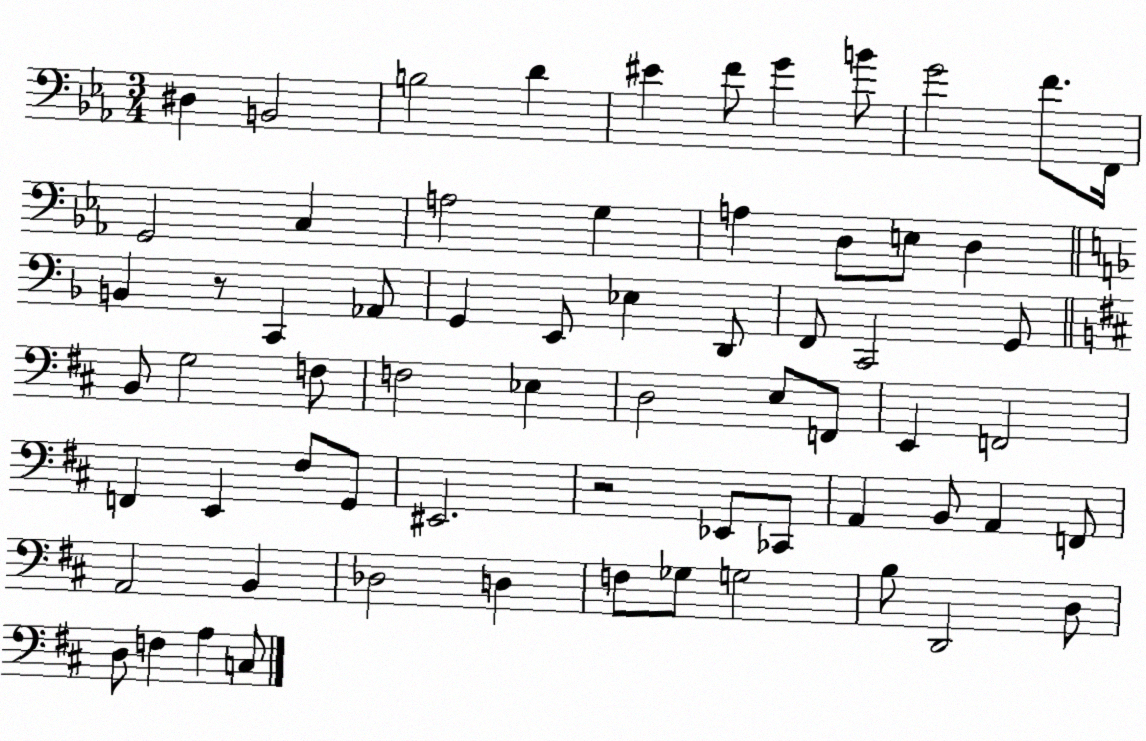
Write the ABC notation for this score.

X:1
T:
M:3/4
L:1/8
K:Eb clef=bass
^D,2 =B,,4 | =B,4 D2 | ^E2 F G2 =B | G4 F3/2 F,,/2 |
G,,4 C,2 | =A,4 G,2 | =A,2 D, =E, D,2 ||
K:F clef=bass
=B,,2 z C,,2 _A,, | G,,2 E,, _E,2 D,, | F,, C,,4 G,, ||
K:Bm clef=bass
B,, G,4 =F, | =F,4 _E,2 | D,4 E, =F,, | E,,2 =F,,4 |
=F,,2 E,,2 ^F, G,, | ^E,,6 | z4 _E,, _C,, | A,,2 B,, A,,2 =F,, |
A,,4 B,,2 | _D,4 =D,2 | =F, _G, =G,4 | B, D,,4 D, |
D, =F,2 A,2 =C, |]